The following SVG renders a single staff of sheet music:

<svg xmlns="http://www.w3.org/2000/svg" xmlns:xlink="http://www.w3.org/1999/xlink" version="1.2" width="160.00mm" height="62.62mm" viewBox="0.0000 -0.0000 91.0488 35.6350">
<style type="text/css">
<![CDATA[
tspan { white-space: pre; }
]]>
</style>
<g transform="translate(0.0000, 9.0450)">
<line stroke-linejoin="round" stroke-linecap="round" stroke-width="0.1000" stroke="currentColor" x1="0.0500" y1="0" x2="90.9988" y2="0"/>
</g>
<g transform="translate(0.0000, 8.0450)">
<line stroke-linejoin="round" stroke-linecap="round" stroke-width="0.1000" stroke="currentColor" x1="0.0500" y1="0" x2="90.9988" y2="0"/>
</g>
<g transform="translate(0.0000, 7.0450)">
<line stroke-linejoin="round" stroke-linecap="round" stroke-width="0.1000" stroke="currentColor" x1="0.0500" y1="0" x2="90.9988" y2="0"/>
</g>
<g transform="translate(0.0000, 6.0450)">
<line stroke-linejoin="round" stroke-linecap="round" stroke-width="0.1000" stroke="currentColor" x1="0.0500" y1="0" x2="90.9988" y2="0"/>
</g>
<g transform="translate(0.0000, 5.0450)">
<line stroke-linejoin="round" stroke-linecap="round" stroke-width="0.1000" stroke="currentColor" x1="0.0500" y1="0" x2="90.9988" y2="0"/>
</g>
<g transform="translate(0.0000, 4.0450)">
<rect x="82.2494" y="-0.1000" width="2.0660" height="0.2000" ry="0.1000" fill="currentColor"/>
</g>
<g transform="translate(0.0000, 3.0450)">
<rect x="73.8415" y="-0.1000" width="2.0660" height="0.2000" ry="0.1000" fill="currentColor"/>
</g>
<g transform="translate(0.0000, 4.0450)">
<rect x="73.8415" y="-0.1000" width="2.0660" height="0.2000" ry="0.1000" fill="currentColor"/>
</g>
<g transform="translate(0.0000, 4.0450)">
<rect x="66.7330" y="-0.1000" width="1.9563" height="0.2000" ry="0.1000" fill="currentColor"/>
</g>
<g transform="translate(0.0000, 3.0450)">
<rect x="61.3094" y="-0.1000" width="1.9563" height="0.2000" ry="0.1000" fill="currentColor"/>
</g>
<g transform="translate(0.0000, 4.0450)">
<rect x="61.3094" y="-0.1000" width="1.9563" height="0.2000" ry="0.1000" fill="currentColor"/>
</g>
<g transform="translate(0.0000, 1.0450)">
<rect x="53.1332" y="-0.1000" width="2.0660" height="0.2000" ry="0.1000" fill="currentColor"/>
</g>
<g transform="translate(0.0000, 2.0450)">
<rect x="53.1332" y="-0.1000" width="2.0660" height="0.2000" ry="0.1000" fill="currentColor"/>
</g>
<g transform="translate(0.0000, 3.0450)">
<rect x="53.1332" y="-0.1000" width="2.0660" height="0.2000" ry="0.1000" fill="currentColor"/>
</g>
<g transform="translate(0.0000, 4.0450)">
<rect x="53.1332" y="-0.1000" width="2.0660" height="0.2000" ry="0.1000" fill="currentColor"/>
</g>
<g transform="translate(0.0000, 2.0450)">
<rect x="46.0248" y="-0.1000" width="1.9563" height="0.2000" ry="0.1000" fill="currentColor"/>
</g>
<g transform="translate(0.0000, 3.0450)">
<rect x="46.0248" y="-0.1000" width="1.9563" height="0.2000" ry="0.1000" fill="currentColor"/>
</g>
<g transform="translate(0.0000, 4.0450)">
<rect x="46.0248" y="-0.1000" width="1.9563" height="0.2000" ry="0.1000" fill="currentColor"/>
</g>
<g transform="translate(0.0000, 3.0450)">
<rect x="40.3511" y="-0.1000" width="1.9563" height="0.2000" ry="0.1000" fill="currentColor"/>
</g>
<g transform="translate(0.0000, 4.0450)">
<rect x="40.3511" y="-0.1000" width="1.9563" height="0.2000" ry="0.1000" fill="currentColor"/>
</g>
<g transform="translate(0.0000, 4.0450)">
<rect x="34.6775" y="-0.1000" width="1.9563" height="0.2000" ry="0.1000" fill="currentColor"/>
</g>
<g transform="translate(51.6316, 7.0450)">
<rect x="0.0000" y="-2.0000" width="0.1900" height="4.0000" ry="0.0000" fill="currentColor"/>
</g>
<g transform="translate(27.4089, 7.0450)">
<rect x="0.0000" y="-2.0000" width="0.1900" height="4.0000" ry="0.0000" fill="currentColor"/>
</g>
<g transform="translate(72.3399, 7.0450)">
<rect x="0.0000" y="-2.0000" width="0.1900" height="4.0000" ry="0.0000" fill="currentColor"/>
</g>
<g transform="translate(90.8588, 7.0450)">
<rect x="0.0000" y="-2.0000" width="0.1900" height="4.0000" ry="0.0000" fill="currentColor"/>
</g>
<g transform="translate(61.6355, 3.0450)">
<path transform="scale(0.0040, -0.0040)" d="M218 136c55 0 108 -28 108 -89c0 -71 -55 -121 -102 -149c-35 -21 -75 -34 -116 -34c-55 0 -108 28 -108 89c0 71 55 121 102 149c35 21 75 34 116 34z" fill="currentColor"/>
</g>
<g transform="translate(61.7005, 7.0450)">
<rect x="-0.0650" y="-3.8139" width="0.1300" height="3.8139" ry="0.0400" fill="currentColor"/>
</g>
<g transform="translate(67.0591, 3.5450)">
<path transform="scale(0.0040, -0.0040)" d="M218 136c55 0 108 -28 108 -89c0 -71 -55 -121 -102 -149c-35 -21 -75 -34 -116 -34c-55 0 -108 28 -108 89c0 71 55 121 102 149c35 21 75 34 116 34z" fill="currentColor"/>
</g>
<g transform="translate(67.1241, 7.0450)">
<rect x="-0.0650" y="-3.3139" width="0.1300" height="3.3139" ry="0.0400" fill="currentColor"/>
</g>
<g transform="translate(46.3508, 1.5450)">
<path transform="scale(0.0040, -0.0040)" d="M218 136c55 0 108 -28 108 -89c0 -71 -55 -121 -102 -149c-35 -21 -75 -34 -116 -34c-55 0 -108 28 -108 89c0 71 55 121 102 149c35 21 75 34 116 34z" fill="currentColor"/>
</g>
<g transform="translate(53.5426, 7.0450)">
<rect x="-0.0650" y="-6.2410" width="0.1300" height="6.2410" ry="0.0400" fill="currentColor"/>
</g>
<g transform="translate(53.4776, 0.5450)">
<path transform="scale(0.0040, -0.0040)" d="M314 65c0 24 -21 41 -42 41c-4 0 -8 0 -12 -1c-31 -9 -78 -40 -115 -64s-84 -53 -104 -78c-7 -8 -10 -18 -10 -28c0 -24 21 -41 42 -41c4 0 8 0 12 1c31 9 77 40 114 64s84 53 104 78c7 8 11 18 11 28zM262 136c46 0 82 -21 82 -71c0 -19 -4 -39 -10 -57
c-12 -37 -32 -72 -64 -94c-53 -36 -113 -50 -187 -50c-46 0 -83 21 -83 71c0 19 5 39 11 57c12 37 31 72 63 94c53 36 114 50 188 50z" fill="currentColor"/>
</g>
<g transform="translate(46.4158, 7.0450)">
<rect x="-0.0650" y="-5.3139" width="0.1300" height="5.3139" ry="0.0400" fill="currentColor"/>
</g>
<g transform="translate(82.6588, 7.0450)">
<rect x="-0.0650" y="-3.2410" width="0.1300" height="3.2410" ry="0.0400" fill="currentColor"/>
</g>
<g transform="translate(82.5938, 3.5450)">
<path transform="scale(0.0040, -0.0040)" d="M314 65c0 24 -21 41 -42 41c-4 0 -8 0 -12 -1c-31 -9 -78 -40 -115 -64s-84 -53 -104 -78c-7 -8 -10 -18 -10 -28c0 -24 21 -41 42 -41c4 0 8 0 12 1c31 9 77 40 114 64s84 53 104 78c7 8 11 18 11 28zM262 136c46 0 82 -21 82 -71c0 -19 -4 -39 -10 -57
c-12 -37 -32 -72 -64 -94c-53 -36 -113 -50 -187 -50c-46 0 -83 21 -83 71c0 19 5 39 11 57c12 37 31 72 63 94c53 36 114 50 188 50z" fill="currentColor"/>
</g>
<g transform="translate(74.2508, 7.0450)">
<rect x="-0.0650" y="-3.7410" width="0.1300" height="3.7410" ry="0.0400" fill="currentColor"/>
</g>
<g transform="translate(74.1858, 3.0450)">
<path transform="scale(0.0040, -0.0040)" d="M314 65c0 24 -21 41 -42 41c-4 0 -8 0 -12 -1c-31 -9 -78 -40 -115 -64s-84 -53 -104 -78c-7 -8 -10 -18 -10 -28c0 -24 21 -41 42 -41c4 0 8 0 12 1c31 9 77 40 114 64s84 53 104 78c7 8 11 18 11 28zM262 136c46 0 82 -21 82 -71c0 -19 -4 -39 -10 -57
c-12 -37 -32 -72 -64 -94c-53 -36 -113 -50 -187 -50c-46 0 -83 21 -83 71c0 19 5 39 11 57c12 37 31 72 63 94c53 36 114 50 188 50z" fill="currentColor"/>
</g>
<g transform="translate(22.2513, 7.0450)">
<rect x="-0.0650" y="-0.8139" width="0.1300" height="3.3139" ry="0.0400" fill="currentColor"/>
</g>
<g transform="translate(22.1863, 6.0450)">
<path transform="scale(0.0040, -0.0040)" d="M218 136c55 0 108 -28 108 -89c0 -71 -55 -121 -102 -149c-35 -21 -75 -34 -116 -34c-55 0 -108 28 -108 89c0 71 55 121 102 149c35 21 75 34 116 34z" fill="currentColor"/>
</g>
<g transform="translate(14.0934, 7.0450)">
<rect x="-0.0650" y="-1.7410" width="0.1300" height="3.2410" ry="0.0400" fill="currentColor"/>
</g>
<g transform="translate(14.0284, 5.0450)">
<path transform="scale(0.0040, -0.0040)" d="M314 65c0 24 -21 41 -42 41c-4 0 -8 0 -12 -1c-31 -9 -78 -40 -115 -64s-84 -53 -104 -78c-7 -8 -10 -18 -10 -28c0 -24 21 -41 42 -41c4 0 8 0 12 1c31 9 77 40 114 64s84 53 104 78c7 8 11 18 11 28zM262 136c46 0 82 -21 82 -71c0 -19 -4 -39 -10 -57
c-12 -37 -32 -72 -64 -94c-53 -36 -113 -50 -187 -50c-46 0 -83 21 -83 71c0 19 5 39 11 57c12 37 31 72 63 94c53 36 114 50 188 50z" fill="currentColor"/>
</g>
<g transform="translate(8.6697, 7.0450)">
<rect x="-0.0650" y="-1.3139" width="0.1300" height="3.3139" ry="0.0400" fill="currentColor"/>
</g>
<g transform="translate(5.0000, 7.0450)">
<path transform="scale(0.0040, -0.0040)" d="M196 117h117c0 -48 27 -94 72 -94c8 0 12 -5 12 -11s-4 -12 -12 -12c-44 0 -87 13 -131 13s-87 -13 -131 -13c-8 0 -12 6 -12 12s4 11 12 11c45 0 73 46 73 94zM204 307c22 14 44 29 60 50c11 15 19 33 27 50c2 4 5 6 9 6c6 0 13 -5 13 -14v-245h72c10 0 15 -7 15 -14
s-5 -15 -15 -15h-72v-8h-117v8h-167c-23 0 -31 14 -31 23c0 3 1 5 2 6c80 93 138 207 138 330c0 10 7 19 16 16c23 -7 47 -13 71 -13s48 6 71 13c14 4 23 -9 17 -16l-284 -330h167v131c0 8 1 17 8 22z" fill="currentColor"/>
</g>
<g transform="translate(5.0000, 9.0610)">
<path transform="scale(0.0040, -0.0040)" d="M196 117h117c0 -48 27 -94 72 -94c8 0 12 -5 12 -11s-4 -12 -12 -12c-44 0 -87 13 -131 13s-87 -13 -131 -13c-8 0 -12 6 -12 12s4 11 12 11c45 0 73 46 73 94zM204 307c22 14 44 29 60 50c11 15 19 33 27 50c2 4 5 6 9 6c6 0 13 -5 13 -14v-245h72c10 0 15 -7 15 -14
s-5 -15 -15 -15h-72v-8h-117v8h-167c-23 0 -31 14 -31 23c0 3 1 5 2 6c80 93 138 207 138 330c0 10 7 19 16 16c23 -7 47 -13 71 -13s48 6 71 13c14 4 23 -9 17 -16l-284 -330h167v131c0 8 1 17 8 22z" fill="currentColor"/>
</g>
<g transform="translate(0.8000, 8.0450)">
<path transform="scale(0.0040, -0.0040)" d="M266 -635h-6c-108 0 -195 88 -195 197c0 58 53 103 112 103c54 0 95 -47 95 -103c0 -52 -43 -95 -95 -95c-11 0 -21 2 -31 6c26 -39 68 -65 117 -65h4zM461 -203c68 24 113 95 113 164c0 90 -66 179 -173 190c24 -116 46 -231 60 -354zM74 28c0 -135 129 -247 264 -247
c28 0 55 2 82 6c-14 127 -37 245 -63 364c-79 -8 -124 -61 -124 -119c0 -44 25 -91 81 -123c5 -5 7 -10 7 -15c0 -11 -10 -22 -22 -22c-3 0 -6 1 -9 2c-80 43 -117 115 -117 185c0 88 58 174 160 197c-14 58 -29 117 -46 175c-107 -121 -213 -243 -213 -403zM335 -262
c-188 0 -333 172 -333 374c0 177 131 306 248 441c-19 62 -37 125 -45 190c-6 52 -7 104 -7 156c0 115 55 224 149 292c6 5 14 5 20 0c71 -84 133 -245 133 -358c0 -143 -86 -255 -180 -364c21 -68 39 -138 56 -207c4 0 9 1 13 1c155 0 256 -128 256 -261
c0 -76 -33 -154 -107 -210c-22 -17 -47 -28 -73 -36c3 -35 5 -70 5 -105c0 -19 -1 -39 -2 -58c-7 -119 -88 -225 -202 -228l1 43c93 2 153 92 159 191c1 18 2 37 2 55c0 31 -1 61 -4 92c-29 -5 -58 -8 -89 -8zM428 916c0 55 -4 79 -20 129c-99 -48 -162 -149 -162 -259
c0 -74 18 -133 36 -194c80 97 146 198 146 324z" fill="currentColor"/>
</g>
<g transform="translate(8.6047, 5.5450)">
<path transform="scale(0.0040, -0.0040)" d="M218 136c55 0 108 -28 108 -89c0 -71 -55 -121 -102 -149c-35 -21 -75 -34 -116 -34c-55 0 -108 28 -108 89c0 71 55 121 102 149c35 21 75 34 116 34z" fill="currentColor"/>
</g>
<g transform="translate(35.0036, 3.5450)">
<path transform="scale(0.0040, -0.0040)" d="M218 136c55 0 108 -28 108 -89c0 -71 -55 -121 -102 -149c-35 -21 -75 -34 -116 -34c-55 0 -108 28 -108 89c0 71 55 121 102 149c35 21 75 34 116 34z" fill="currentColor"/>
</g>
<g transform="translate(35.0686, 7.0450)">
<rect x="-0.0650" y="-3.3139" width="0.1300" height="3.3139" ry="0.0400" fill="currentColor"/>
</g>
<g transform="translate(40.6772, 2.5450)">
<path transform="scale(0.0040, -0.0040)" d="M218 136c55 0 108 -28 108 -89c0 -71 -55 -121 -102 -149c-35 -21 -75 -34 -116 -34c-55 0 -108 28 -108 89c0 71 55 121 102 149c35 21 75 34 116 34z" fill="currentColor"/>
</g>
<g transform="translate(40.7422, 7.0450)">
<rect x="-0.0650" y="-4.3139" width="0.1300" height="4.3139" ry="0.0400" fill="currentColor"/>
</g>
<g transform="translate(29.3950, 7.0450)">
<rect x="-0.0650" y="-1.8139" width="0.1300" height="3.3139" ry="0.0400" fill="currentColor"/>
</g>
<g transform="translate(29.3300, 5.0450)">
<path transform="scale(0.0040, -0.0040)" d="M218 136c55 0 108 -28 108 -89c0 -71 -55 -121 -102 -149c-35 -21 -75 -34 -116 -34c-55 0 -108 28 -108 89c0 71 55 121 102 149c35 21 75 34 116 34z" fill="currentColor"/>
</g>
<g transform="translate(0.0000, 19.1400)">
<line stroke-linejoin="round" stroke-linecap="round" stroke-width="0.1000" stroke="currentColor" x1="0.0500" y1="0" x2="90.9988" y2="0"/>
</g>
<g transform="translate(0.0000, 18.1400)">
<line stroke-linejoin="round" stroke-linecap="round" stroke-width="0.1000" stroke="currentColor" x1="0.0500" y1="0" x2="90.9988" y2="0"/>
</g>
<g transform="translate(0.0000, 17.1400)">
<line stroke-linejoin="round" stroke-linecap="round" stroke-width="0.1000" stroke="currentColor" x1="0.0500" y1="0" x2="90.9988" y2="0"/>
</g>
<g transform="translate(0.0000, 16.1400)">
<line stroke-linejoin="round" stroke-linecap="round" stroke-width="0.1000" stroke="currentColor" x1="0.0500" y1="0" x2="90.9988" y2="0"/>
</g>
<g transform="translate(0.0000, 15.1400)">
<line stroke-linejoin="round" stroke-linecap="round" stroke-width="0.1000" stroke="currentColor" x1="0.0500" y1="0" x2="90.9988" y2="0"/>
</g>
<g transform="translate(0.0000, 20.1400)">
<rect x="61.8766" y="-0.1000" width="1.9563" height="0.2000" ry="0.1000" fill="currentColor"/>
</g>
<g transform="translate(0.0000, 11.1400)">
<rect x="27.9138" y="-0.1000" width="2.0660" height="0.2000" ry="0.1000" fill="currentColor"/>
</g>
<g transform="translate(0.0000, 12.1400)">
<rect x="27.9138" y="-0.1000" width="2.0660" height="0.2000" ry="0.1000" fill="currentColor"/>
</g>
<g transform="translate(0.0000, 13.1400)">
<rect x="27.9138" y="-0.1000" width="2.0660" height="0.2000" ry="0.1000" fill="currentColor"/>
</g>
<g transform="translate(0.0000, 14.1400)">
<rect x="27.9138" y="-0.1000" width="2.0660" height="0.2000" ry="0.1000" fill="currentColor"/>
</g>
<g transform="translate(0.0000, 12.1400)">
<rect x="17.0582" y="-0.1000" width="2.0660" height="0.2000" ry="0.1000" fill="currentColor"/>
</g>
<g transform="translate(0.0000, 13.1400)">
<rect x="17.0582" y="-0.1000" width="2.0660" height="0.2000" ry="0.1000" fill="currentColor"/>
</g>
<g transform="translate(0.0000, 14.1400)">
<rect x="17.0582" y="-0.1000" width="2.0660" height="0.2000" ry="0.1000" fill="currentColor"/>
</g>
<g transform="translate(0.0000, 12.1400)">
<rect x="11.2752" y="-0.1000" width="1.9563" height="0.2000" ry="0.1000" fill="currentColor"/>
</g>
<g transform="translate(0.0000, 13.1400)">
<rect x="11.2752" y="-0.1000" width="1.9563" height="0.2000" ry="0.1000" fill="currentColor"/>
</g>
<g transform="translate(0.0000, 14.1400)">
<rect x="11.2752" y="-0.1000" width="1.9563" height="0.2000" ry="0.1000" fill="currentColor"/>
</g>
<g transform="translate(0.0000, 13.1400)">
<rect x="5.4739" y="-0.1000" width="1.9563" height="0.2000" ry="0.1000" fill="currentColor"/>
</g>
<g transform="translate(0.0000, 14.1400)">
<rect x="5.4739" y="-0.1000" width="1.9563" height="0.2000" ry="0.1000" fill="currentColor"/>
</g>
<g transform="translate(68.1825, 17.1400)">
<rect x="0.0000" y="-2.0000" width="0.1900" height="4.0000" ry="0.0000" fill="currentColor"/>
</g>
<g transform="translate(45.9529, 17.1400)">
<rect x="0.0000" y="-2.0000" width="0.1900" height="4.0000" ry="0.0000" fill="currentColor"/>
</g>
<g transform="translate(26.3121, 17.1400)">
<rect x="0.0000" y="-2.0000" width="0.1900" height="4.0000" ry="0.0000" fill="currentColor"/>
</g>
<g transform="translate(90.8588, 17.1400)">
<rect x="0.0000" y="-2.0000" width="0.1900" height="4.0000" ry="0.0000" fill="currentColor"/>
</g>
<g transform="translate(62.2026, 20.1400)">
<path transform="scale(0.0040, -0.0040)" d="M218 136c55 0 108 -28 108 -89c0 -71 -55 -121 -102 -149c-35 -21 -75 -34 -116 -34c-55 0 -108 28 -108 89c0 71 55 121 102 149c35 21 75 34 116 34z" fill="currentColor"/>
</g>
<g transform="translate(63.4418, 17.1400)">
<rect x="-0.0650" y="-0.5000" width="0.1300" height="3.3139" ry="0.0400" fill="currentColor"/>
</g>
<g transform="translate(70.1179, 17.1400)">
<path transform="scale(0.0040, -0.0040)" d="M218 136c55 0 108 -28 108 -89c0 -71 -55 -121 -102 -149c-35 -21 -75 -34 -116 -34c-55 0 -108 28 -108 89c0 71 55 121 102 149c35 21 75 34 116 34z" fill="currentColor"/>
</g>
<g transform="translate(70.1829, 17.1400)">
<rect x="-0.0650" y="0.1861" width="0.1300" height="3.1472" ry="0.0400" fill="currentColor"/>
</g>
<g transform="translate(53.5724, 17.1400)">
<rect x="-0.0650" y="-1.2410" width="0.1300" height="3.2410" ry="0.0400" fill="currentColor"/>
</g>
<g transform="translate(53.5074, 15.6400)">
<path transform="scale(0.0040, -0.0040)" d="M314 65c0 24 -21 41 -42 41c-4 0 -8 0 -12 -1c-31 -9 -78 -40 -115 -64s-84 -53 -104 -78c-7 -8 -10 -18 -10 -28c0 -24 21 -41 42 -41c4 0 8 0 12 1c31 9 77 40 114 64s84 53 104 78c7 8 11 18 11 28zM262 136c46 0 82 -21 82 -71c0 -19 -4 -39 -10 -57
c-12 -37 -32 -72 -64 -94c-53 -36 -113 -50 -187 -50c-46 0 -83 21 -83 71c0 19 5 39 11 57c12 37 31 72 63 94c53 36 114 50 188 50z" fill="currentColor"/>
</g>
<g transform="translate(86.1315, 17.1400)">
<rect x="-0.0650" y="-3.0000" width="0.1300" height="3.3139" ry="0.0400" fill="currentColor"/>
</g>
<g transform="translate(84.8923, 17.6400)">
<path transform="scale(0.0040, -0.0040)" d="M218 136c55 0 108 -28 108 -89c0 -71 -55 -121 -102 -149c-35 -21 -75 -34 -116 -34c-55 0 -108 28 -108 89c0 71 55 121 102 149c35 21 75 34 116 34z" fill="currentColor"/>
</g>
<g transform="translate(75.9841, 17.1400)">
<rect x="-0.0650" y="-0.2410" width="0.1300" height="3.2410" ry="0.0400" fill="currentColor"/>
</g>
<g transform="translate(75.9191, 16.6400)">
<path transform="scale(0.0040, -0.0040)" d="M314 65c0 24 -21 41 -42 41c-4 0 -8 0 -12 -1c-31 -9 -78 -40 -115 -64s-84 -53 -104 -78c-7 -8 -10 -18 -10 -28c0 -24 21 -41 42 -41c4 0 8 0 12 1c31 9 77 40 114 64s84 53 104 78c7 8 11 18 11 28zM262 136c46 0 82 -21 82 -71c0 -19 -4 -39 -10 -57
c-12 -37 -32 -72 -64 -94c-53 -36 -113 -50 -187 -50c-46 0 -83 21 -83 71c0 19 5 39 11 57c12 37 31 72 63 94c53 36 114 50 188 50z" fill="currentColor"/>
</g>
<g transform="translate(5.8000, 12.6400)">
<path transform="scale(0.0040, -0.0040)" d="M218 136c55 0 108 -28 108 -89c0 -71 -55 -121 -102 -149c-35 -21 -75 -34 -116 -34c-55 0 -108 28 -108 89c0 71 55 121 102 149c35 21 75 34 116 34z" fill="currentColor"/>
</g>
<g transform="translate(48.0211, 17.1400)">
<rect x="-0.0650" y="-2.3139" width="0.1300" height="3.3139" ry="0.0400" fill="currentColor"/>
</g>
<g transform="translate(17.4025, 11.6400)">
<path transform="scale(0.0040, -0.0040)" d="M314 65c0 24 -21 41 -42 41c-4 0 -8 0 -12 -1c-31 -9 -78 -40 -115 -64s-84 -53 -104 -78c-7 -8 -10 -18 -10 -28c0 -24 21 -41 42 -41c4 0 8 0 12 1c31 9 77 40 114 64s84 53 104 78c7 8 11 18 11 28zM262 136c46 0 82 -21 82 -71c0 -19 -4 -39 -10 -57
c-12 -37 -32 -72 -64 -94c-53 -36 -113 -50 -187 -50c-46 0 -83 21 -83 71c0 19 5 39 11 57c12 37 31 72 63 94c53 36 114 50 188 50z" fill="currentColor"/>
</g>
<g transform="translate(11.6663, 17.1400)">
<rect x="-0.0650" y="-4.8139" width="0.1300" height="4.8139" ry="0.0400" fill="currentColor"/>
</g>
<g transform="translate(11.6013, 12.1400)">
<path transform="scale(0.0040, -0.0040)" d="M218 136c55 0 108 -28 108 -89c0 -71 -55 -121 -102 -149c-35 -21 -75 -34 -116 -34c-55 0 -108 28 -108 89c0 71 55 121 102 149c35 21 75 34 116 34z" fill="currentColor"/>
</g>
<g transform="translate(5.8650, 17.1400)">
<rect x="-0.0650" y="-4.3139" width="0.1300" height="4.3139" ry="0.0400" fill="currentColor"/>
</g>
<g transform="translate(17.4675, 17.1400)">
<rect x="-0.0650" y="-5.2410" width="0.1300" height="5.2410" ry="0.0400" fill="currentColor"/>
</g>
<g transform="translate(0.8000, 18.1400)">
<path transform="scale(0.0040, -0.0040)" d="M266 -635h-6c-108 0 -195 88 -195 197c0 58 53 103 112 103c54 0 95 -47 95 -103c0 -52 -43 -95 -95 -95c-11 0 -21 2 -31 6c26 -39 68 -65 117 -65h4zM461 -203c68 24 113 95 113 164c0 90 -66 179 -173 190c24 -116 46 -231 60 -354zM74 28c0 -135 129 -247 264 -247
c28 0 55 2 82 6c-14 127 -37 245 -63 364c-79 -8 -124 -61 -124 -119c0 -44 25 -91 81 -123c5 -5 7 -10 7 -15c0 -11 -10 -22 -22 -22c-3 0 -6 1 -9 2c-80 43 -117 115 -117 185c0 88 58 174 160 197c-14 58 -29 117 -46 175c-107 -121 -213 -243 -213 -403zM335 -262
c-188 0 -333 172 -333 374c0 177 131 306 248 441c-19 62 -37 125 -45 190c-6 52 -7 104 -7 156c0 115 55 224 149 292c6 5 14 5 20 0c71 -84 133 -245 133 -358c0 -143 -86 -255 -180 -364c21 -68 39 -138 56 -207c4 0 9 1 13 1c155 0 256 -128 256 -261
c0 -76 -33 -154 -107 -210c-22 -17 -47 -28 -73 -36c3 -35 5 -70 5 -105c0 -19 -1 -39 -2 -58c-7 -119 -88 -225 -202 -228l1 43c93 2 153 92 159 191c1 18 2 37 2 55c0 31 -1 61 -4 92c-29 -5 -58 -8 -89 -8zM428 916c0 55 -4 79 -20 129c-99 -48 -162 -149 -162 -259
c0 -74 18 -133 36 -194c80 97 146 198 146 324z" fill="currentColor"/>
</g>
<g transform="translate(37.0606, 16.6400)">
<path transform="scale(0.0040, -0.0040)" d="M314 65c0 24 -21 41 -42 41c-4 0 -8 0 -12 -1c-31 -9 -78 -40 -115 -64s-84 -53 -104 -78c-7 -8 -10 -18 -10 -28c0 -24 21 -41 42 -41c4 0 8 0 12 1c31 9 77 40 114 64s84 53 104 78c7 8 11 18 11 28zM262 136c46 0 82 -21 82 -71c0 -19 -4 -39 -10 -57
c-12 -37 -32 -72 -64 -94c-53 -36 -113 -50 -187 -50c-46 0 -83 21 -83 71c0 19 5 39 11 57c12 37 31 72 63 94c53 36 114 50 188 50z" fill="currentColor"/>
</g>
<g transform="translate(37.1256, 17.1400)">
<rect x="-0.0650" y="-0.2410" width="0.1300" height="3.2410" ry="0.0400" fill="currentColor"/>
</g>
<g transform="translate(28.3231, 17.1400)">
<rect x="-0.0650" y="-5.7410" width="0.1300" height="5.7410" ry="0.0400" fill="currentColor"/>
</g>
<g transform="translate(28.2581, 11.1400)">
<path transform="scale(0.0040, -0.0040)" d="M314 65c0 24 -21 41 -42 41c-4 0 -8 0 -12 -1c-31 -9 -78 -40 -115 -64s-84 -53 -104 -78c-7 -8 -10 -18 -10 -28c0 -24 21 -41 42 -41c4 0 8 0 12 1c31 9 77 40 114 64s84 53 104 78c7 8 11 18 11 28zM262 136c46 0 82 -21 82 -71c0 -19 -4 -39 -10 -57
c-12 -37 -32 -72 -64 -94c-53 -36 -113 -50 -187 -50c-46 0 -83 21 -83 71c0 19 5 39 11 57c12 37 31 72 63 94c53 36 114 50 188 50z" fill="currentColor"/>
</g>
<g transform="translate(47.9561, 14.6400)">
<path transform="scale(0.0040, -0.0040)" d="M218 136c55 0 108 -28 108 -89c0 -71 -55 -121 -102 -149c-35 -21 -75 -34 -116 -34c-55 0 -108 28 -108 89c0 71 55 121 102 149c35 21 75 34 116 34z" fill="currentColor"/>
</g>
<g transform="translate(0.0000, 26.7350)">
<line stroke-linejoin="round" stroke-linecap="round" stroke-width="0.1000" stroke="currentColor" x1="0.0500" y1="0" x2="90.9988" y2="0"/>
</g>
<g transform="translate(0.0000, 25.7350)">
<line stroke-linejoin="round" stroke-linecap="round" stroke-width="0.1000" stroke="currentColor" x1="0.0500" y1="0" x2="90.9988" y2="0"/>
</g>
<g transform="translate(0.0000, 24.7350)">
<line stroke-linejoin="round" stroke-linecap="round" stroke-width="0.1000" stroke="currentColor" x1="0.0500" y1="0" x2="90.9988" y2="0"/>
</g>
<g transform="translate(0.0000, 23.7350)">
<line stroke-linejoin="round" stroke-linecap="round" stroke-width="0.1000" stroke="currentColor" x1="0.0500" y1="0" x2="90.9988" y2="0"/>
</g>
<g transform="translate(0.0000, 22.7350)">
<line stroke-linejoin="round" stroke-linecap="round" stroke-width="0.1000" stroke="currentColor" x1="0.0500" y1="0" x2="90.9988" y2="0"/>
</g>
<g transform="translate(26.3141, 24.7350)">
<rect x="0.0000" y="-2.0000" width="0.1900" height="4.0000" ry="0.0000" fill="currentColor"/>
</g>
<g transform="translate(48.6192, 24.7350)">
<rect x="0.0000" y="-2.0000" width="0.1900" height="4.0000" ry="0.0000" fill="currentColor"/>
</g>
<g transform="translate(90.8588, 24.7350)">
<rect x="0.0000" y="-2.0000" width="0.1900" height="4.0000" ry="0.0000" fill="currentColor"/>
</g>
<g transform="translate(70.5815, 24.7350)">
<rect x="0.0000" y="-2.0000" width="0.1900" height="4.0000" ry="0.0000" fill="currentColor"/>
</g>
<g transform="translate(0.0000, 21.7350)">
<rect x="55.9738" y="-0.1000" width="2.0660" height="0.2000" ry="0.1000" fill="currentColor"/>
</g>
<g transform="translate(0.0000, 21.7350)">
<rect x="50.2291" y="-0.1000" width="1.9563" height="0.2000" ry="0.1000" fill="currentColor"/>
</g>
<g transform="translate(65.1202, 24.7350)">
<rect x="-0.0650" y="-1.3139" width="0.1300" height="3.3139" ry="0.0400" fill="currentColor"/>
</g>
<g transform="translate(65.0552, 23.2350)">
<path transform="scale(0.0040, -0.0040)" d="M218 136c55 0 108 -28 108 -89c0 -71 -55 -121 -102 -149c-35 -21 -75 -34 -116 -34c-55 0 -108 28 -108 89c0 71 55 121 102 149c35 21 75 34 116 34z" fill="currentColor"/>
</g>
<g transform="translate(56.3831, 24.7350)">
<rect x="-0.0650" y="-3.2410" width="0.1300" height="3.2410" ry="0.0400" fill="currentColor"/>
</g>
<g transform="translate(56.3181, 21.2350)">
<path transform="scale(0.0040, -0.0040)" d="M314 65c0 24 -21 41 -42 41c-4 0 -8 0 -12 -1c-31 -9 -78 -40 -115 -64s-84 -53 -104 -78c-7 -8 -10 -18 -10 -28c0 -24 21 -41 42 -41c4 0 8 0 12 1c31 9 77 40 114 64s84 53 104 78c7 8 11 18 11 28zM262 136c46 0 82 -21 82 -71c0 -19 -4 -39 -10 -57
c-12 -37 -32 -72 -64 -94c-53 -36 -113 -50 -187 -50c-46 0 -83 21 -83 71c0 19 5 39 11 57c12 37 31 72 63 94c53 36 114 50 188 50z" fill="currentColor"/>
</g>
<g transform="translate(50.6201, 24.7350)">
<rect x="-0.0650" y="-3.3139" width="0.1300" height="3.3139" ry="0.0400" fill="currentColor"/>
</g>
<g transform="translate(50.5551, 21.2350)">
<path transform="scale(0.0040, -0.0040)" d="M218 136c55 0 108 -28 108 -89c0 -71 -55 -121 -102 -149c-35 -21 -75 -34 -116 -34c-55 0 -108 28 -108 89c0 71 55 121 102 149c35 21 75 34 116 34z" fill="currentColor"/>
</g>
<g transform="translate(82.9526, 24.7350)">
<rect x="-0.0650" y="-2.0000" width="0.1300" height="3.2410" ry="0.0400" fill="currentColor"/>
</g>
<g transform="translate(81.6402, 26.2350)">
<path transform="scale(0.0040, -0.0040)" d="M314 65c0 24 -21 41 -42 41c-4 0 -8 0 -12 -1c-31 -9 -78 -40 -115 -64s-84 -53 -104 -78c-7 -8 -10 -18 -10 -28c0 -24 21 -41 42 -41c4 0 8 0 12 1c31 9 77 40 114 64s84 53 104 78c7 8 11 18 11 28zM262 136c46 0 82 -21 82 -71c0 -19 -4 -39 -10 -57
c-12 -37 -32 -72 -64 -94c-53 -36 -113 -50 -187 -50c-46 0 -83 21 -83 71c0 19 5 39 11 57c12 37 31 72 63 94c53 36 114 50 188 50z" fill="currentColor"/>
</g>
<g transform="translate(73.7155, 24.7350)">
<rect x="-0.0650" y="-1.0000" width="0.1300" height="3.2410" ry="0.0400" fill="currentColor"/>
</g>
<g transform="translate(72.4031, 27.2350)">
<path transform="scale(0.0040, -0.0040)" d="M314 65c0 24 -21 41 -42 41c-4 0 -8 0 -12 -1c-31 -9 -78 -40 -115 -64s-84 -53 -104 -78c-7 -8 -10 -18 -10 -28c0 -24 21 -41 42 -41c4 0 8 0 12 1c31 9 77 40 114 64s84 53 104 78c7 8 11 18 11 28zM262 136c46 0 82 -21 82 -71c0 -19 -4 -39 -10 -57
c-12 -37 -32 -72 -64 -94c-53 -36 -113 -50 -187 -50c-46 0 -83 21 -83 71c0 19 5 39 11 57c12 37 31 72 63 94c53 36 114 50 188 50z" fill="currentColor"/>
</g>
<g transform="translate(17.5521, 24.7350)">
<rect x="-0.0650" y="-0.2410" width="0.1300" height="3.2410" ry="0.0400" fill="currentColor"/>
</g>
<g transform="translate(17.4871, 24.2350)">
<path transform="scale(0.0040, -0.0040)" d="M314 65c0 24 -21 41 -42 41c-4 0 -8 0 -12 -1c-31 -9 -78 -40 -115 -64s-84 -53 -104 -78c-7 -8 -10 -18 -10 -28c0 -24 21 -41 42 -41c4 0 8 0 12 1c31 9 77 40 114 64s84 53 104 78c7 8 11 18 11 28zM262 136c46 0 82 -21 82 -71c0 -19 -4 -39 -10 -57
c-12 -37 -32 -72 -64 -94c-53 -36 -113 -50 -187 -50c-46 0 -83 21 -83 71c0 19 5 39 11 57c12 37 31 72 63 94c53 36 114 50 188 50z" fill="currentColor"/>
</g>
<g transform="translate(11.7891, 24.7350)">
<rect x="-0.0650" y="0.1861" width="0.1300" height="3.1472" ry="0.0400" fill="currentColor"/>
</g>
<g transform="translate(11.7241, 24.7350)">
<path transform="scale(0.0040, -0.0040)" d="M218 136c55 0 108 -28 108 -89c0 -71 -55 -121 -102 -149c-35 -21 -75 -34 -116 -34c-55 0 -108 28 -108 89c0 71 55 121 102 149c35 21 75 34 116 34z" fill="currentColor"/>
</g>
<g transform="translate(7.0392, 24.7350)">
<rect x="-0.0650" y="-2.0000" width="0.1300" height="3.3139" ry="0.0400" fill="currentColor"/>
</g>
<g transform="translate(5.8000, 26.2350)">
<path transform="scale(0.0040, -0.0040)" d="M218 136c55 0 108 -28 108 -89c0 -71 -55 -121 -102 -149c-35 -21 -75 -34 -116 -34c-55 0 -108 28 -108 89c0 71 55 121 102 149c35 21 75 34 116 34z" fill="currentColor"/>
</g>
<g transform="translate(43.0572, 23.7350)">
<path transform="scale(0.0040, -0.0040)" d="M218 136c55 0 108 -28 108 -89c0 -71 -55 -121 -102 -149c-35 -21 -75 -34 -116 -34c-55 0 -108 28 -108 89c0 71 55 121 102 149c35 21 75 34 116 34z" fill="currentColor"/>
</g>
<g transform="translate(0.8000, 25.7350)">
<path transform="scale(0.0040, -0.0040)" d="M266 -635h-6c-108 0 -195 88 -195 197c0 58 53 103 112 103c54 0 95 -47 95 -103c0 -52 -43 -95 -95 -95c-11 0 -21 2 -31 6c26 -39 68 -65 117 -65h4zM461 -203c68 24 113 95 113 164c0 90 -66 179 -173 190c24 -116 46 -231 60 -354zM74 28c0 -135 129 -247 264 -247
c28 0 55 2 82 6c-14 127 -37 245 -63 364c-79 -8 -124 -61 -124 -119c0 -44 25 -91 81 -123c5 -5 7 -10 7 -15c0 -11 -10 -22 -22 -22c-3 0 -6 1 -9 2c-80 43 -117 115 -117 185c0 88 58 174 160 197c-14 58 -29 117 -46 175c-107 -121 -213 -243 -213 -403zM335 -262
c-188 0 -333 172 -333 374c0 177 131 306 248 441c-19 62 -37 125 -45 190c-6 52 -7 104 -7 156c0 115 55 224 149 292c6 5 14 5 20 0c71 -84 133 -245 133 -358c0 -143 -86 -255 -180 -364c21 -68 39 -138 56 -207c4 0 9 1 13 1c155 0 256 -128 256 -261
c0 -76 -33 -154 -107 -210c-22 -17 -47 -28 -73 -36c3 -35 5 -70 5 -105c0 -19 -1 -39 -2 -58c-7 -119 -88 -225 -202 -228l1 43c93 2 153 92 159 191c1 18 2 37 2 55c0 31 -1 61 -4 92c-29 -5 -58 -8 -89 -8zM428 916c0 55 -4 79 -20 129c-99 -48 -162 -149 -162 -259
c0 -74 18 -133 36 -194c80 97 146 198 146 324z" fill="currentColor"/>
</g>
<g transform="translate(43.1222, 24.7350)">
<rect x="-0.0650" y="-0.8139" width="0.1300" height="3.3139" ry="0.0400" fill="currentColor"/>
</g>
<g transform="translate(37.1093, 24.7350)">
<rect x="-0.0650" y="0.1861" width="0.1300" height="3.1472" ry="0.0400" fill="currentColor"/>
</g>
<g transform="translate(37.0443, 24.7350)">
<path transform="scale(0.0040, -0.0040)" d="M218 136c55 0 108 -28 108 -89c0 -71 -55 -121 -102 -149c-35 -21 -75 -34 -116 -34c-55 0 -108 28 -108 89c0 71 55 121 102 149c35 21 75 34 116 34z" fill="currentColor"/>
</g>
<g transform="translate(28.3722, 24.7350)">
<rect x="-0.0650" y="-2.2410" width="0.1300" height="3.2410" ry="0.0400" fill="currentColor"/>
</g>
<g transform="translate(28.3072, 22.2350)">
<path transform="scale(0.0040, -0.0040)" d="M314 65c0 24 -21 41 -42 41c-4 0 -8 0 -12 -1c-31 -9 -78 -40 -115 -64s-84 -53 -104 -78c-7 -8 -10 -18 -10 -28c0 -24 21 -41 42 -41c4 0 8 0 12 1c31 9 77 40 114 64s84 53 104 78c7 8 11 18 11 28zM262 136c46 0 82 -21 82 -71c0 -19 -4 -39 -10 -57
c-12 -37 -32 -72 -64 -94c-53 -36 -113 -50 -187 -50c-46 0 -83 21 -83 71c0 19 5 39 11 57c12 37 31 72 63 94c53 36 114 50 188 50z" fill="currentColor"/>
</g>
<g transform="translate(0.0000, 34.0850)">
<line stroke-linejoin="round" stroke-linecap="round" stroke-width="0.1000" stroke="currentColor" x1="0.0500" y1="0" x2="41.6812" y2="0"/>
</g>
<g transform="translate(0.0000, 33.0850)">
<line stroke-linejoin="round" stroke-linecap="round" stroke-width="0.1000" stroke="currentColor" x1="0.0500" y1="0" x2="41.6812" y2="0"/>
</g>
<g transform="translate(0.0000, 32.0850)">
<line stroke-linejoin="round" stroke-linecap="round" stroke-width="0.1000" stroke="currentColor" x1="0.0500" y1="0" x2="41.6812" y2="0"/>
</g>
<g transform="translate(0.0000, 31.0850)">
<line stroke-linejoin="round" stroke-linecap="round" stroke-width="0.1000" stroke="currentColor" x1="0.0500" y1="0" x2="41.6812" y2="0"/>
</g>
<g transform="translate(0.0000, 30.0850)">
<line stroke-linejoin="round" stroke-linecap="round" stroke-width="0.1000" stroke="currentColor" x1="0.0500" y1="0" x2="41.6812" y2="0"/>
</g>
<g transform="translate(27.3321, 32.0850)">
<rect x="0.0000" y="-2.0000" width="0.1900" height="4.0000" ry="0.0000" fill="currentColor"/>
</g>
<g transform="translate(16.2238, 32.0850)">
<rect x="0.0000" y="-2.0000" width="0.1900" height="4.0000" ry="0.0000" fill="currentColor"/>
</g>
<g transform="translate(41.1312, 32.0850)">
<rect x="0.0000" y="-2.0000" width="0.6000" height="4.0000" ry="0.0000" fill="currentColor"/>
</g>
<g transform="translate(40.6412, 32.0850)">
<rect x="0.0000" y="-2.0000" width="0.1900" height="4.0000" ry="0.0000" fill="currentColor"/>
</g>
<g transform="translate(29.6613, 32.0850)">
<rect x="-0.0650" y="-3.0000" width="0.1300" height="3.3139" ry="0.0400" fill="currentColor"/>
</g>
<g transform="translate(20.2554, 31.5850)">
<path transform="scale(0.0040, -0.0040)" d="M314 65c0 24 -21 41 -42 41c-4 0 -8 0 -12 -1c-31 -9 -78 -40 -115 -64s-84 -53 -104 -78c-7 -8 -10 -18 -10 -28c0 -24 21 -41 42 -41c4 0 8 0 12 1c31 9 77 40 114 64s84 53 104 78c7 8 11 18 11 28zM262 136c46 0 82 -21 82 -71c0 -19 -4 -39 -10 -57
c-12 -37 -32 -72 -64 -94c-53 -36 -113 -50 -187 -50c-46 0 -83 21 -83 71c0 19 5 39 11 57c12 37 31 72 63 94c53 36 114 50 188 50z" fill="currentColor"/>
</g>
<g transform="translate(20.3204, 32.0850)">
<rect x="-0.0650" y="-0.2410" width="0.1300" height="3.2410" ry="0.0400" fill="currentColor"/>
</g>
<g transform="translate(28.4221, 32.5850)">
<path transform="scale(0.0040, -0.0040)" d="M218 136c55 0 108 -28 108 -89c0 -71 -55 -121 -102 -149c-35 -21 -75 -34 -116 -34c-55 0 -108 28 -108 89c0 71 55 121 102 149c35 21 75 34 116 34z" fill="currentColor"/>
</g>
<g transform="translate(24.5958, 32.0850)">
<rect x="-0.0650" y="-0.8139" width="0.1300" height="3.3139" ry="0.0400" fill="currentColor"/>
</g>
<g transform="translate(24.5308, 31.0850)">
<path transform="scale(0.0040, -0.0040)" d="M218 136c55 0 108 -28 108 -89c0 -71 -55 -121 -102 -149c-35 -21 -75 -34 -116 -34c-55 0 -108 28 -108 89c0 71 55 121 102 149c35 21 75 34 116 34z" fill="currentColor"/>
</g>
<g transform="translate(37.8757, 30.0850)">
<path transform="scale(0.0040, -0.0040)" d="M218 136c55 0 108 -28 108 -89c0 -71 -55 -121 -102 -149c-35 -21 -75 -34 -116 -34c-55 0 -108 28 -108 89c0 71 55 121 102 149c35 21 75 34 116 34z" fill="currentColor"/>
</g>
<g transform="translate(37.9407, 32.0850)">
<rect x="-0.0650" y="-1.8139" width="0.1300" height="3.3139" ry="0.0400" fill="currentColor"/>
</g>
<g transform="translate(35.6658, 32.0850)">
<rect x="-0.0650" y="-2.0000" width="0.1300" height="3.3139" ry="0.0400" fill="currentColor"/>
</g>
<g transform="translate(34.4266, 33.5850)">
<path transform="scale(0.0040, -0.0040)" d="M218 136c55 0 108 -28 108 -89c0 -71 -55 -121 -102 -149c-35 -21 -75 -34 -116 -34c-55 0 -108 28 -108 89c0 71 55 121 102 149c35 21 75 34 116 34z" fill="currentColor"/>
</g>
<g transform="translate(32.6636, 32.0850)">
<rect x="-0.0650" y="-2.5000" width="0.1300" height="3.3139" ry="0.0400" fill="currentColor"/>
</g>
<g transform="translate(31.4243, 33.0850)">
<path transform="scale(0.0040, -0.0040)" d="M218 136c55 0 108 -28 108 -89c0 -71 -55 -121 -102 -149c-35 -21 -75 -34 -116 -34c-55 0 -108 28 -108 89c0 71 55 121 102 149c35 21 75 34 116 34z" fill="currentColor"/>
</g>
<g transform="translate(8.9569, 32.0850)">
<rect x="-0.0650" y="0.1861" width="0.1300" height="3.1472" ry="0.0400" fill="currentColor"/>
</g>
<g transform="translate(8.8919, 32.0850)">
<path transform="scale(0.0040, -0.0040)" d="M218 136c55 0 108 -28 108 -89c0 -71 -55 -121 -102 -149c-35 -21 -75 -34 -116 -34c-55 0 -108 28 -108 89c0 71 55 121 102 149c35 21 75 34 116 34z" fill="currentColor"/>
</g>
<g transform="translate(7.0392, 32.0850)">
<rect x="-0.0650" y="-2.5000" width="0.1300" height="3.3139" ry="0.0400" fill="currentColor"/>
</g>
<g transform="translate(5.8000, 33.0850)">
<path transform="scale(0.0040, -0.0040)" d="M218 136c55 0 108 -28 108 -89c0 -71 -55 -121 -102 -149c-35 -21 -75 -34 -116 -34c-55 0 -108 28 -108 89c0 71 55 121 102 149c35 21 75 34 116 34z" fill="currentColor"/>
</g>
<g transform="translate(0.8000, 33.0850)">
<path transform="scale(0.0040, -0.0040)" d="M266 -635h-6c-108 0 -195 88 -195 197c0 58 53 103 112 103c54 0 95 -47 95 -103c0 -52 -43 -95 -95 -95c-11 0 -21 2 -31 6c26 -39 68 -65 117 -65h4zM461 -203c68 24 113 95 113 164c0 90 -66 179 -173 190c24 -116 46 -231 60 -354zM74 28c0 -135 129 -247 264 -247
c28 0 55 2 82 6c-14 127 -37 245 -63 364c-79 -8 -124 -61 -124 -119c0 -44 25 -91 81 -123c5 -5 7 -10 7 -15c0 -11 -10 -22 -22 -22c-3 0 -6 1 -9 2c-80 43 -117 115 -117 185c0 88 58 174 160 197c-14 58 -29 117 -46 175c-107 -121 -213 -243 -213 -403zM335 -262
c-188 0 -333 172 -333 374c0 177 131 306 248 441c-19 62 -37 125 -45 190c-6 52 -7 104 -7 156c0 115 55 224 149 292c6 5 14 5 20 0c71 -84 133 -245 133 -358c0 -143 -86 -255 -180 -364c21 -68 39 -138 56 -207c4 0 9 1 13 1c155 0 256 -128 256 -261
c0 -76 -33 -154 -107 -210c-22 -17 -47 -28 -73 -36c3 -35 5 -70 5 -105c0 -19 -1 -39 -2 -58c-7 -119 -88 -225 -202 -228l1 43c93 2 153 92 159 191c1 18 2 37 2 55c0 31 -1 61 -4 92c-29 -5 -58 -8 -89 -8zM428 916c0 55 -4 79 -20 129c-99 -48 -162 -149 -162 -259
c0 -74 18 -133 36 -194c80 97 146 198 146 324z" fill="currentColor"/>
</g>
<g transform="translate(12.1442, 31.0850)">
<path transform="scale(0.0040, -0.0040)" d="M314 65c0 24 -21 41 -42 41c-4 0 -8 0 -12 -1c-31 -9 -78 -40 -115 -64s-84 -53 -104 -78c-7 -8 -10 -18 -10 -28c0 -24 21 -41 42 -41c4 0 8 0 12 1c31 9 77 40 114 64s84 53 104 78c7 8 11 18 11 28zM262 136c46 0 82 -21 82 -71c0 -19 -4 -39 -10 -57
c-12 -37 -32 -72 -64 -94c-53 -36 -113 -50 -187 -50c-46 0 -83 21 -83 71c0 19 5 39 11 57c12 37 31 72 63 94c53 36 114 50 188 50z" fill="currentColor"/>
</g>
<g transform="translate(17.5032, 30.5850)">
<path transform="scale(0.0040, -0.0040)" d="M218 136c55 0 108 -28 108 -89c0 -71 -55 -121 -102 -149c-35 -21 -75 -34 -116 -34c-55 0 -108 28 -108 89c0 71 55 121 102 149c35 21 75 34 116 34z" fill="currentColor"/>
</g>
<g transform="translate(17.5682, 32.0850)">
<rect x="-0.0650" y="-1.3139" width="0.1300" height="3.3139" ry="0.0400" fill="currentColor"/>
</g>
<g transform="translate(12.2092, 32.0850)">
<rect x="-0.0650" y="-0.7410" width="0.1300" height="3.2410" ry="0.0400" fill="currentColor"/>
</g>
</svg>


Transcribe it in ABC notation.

X:1
T:
M:4/4
L:1/8
K:C
e2 f4 d2 | f2 b2 d'2 f'2 | a'4 c'2 b2 | c'4 b4 |
d'2 e'2 f'4 | g'4 c4 | g2 e4 C2 | B2 c4 A2 |
F2 B2 c4 | g4 B2 d2 | b2 b4 e2 | D4 F4 |
G2 B2 d4 | e2 c4 d2 | A2 G2 F2 f2 |]